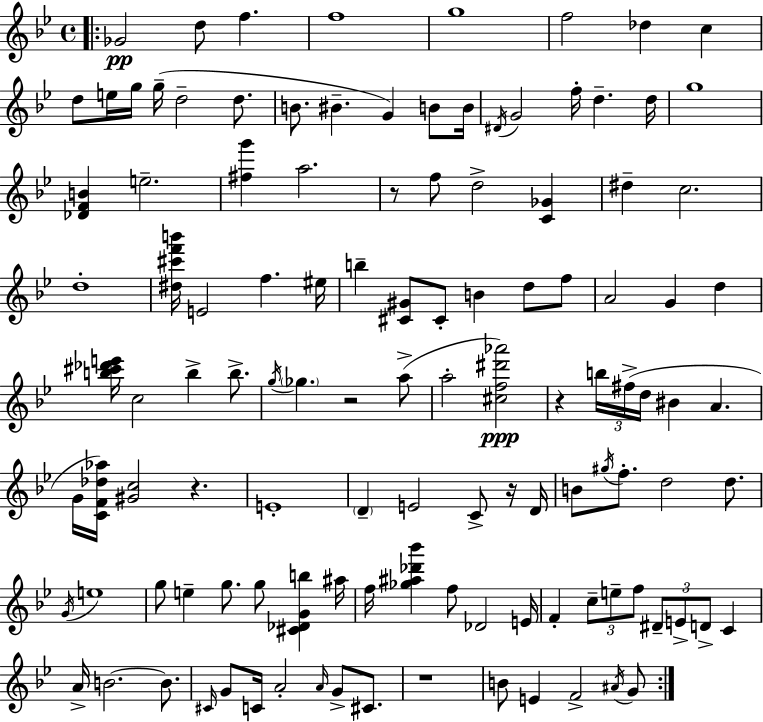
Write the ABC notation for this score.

X:1
T:
M:C
L:1/8
K:Bb
|: !pp!_G4 d f3 | f8 | g8 | f4 _d2 c2 |
d =e/2 g/2 (!tenuto!g/2 !tenuto!d4 d3/2 | =B3/2 !tenuto!^B3 G2) =B =B/2 | {/^D/2} G4 .f/2 !tenuto!=d3 =d/2 | g8 |
[_DF=B]2 !tenuto!=e6 | [^fg']2 a6 | z f !accent!d4 [C_G]2 | !tenuto!^d2 c6 |
.d8 | [^d^c'f'=b']/2 =E4 f3 ^e/2 | !tenuto!=b2 [^C^G] .^C =B2 d f | A4 G2 d2 |
[=b^c'_d'=e']/2 =c4 !accent!=b2 !accent!=b3/2 | {/g/2} _g3 z4 (!accent!a | .a4 !ppp![^cf^d'_a']4) | z2 (3=b/2 (!accent!^f/2 d/2 ^B2 A3 |
G/2 [CF_d_a]/2) [^Gc]4 z3 | .=E8 | !tenuto!D2 =E4 !accent!C z/2 D/2 | =B {/^g/2} .f3/2 d4 d3/2 |
{/G/2} =e8 | g !tenuto!=e2 g3/2 g [^C_DG=b]2 ^a/2 | f/2 [_g^a_d'b']2 f _D4 =E/2 | .F2 (3!tenuto!c !tenuto!=e f (3!tenuto!^D !accent!=E !accent!=D C2 |
!accent!A/2 =B6- =B3/2 | {^C/2} G =C/2 .A4 {A/2} !accent!G ^C3/2 | z8 | =B =E2 !accent!F4 {/^A/2} G :|